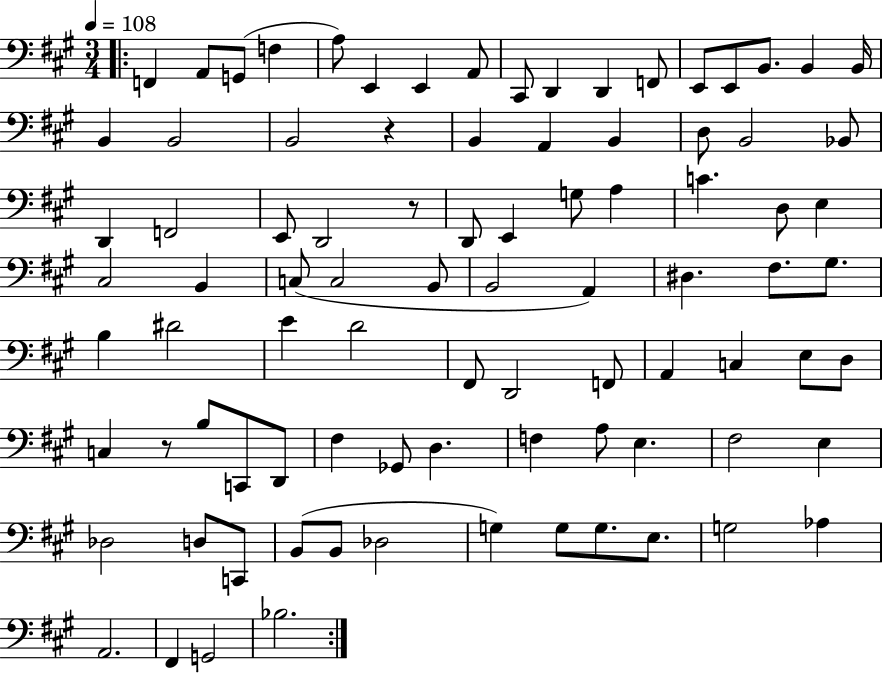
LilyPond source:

{
  \clef bass
  \numericTimeSignature
  \time 3/4
  \key a \major
  \tempo 4 = 108
  \repeat volta 2 { \bar ".|:" f,4 a,8 g,8( f4 | a8) e,4 e,4 a,8 | cis,8 d,4 d,4 f,8 | e,8 e,8 b,8. b,4 b,16 | \break b,4 b,2 | b,2 r4 | b,4 a,4 b,4 | d8 b,2 bes,8 | \break d,4 f,2 | e,8 d,2 r8 | d,8 e,4 g8 a4 | c'4. d8 e4 | \break cis2 b,4 | c8( c2 b,8 | b,2 a,4) | dis4. fis8. gis8. | \break b4 dis'2 | e'4 d'2 | fis,8 d,2 f,8 | a,4 c4 e8 d8 | \break c4 r8 b8 c,8 d,8 | fis4 ges,8 d4. | f4 a8 e4. | fis2 e4 | \break des2 d8 c,8 | b,8( b,8 des2 | g4) g8 g8. e8. | g2 aes4 | \break a,2. | fis,4 g,2 | bes2. | }
}